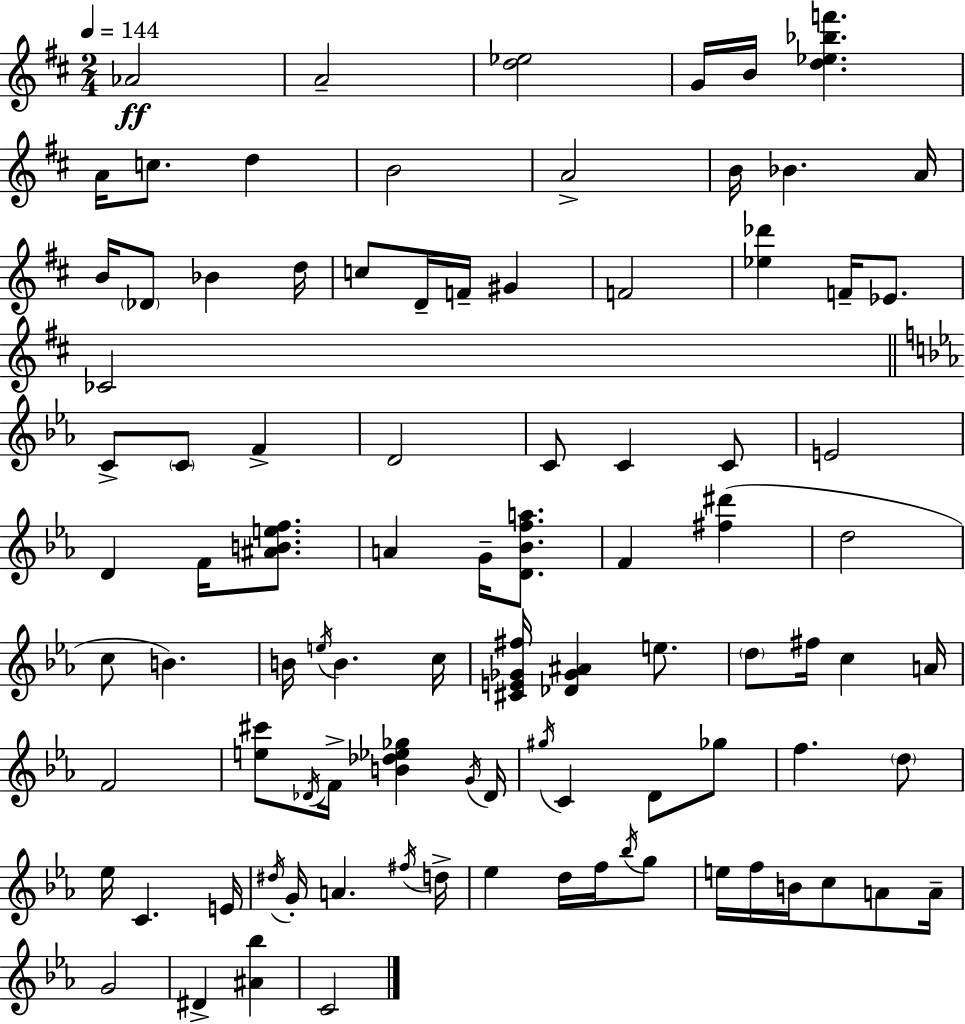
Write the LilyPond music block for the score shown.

{
  \clef treble
  \numericTimeSignature
  \time 2/4
  \key d \major
  \tempo 4 = 144
  aes'2\ff | a'2-- | <d'' ees''>2 | g'16 b'16 <d'' ees'' bes'' f'''>4. | \break a'16 c''8. d''4 | b'2 | a'2-> | b'16 bes'4. a'16 | \break b'16 \parenthesize des'8 bes'4 d''16 | c''8 d'16-- f'16-- gis'4 | f'2 | <ees'' des'''>4 f'16-- ees'8. | \break ces'2 | \bar "||" \break \key ees \major c'8-> \parenthesize c'8 f'4-> | d'2 | c'8 c'4 c'8 | e'2 | \break d'4 f'16 <ais' b' e'' f''>8. | a'4 g'16-- <d' bes' f'' a''>8. | f'4 <fis'' dis'''>4( | d''2 | \break c''8 b'4.) | b'16 \acciaccatura { e''16 } b'4. c''16 | <cis' e' ges' fis''>16 <des' ges' ais'>4 e''8. | \parenthesize d''8 fis''16 c''4 a'16 | \break f'2 | <e'' cis'''>8 \acciaccatura { des'16 } f'16-> <b' des'' ees'' ges''>4 \acciaccatura { g'16 } des'16 | \acciaccatura { gis''16 } c'4 d'8 ges''8 | f''4. \parenthesize d''8 | \break ees''16 c'4. e'16 | \acciaccatura { dis''16 } g'16-. a'4. \acciaccatura { fis''16 } d''16-> | ees''4 d''16 f''16 \acciaccatura { bes''16 } g''8 | e''16 f''16 b'16 c''8 a'8 a'16-- | \break g'2 | dis'4-> <ais' bes''>4 | c'2 | \bar "|."
}